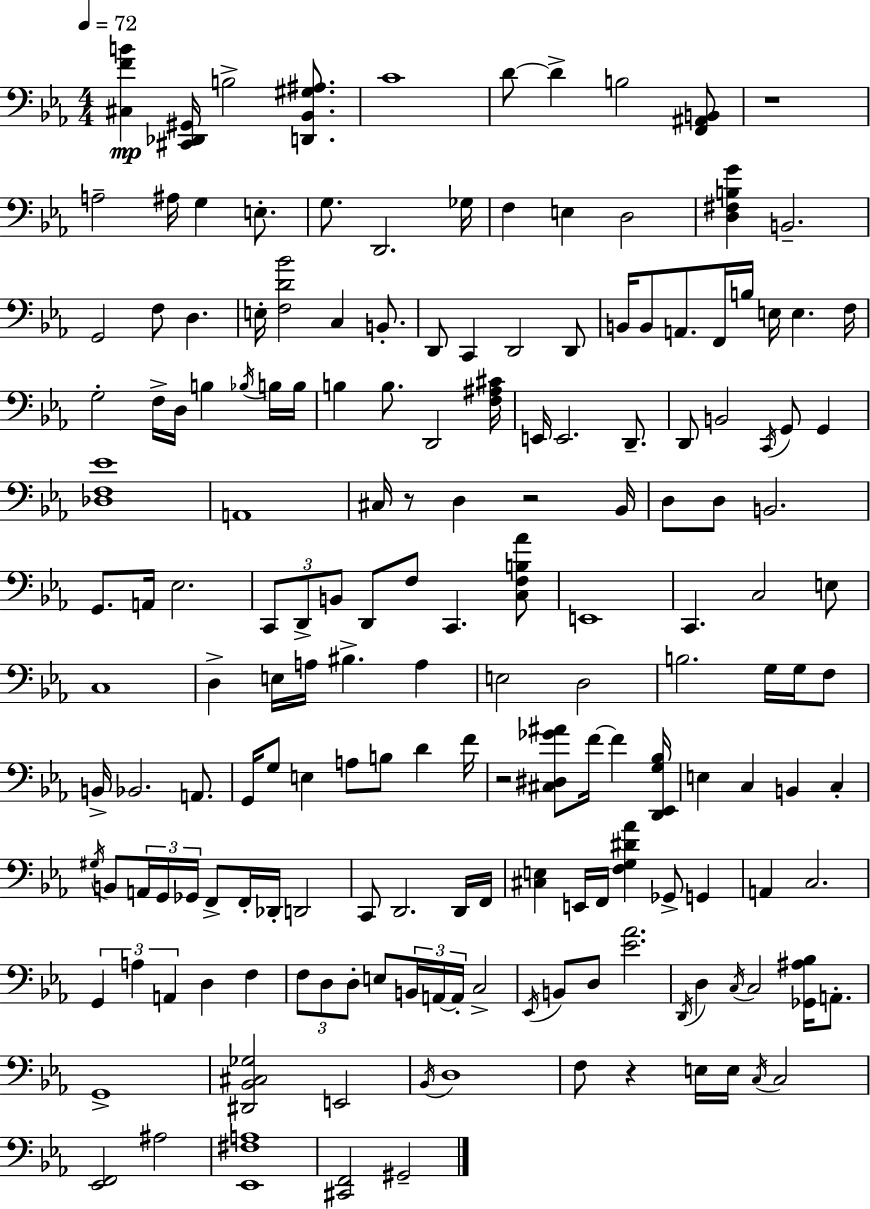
X:1
T:
M:4/4
L:1/8
Q:1/4=72
K:Cm clef=bass
!mp![^C,F=B]2 [^C,,_D,,^G,,]/2 !accent!=B,4 [=D,,_B,,^G,^A,]3/2 | C8 | D- !accent!D2 =B,4 [F,,^A,,=B,,] | z8 |
!tenuto!=A,4 ^A,/2 G,2 .=E,3/2 | G,3/2 D,,6 _G,/2 | F,2 =E,2 D,4 | [D,^F,=B,G]2 !tenuto!=B,,6 |
G,,4 F, D,3 | .=E,/2 [F,DB]4 C,2 .=B,,3/2 | D,, C,,2 D,,4 D,, | =B,,/2 =B,, =A,,3/2 F,,/2 =B,/2 =E,/2 =E,3 F,/2 |
.G,4 !accent!F,/2 D,/2 =B,2 {/_B,/2} =B,/2 =B,/2 | =B,2 =B,3/2 D,,4 [F,^A,^C]/2 | =E,,/2 =E,,6 !tenuto!D,,3/2 | D,, =B,,4 {/C,,/2} G,, G,,2 |
[_D,F,E]8 | =A,,8 | ^C,/2 z D,2 z4 B,,/2 | D, D, =B,,6 |
G,,3/2 =A,,/2 E,6 | (3C,, !accent!D,, =B,, D,, F, C,,3 [C,F,=B,A] | =E,,8 | C,,3 C,4 =E, |
C,8 | !accent!D,2 =E,/2 =A,/2 !accent!^B,3 =A,2 | =E,4 D,4 | =B,6 G,/2 G,/2 F, |
!accent!=B,,/2 _B,,6 =A,,3/2 | G,,/2 G, =E,2 =A, =B, D2 F/2 | z4 [^C,^D,_G^A] F/2- F2 [=D,,E,,=G,B,]/2 | =E,2 C,2 =B,,2 .C,2 |
{/^G,/2} =B,, (3=A,,/2 =G,,/2 _G,,/2 !accent!F,, .F,,/2 ._D,,/2 =D,,4 | C,, D,,6 D,,/2 F,,/2 | [^C,=E,]2 =E,,/2 F,,/2 [F,G,^DA]2 !accent!_G,, =G,,2 | =A,,2 C,6 |
(3G,,2 =A,2 =A,,2 D,2 F,2 | (3F, D, .D, =E, (3=B,,/2 =A,,/2- .=A,,/2 !accent!C,4 | {/E,,/2} =B,, D, [EA]6 | {/D,,/2} D,2 {/C,/2} C,4 [_G,,^A,B,]/2 .=A,,3/2 |
!accent!G,,8 | [^D,,B,,^C,_G,]4 =E,,4 | {/B,,/2} D,8 | F, z2 =E,/2 =E,/2 {/C,/2} C,4 |
[E,,F,,]4 ^A,4 | [E,,^F,=A,]8 | [^C,,F,,]4 !tenuto!^G,,4 |]